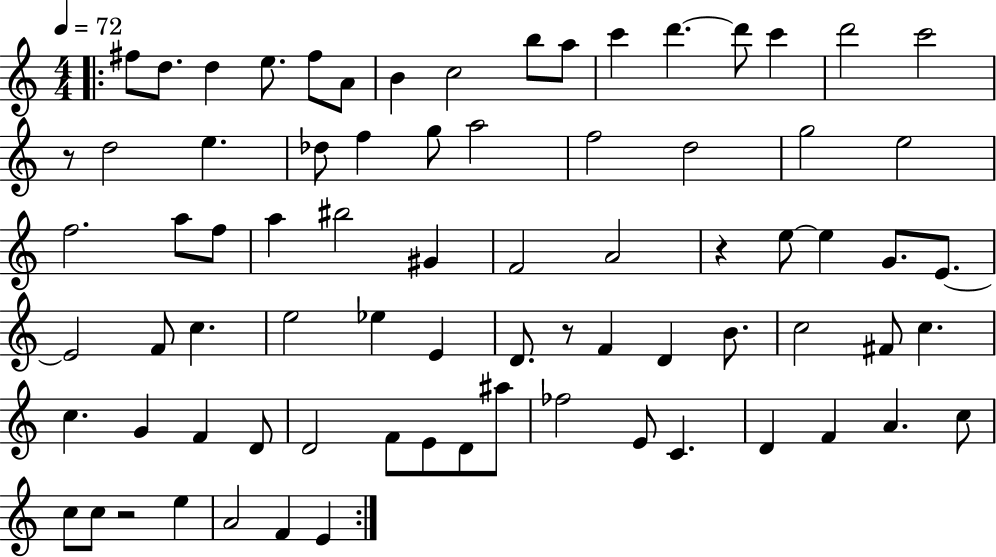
{
  \clef treble
  \numericTimeSignature
  \time 4/4
  \key c \major
  \tempo 4 = 72
  \repeat volta 2 { \bar ".|:" fis''8 d''8. d''4 e''8. fis''8 a'8 | b'4 c''2 b''8 a''8 | c'''4 d'''4.~ d'''8 c'''4 | d'''2 c'''2 | \break r8 d''2 e''4. | des''8 f''4 g''8 a''2 | f''2 d''2 | g''2 e''2 | \break f''2. a''8 f''8 | a''4 bis''2 gis'4 | f'2 a'2 | r4 e''8~ e''4 g'8. e'8.~ | \break e'2 f'8 c''4. | e''2 ees''4 e'4 | d'8. r8 f'4 d'4 b'8. | c''2 fis'8 c''4. | \break c''4. g'4 f'4 d'8 | d'2 f'8 e'8 d'8 ais''8 | fes''2 e'8 c'4. | d'4 f'4 a'4. c''8 | \break c''8 c''8 r2 e''4 | a'2 f'4 e'4 | }
}